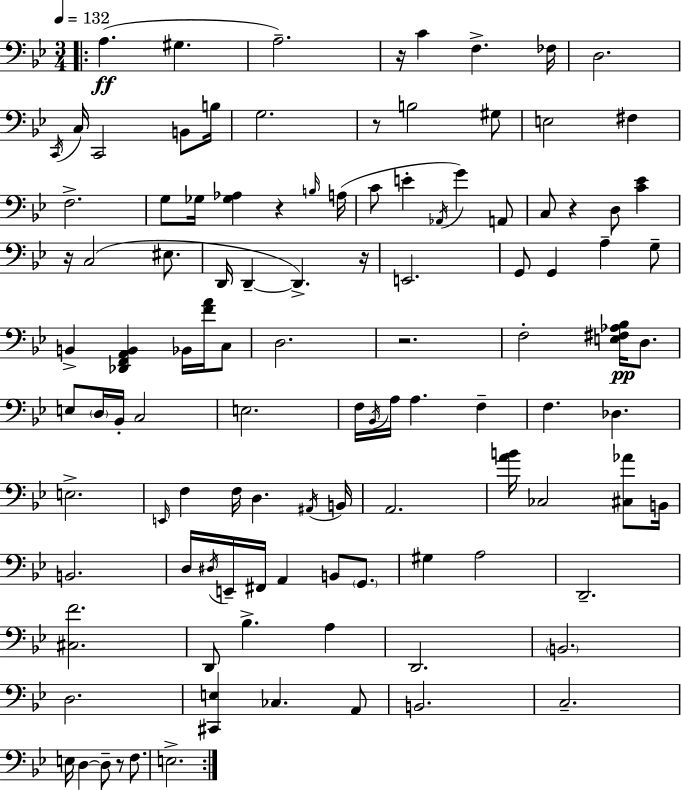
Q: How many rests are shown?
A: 8